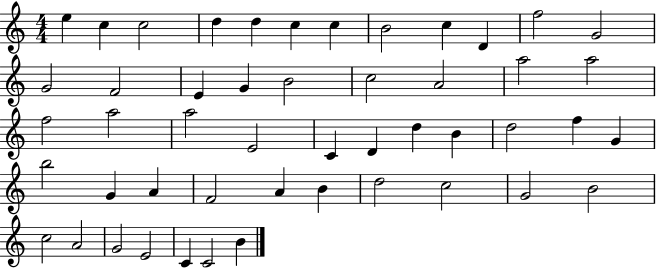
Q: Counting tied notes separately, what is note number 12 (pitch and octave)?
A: G4